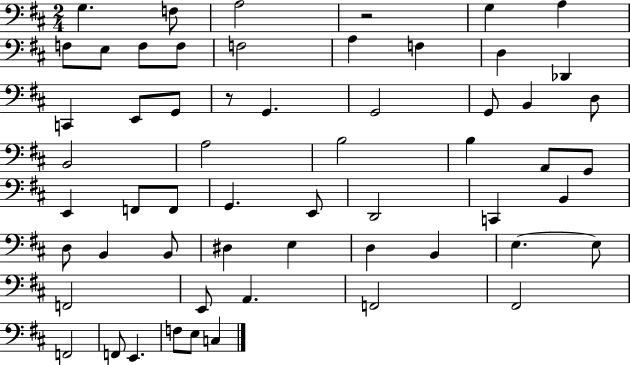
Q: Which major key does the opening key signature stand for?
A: D major